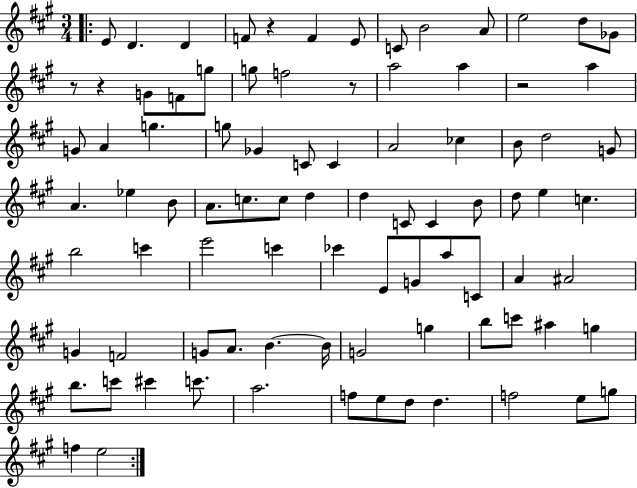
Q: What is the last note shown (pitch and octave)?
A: E5